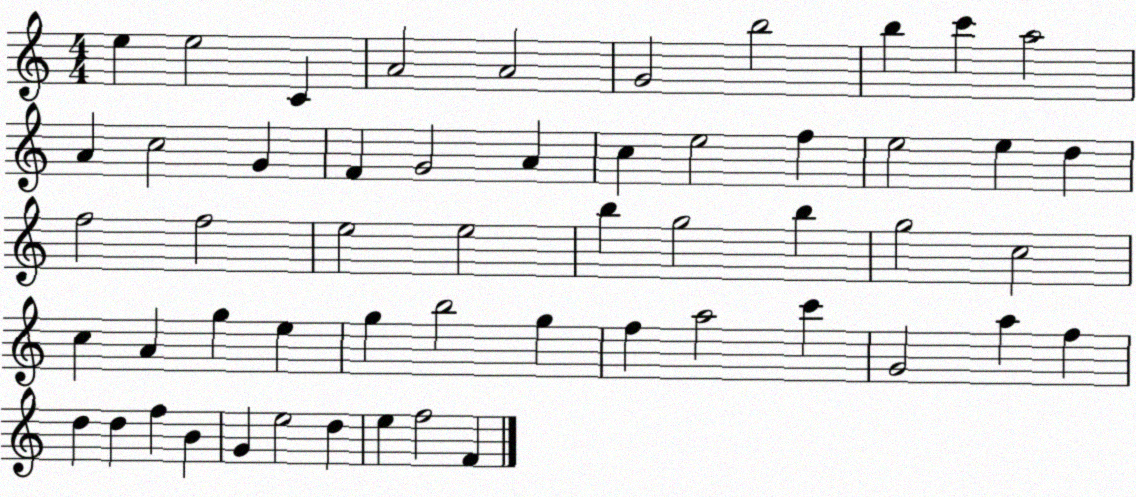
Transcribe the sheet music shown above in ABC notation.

X:1
T:
M:4/4
L:1/8
K:C
e2 e4 C2 | A4 A4 | G4 b4 | b2 c'2 a4 |
A2 c4 G2 | F2 G4 A2 | c2 e4 f2 | e4 e2 d2 |
f4 f4 | e4 e4 | b2 g4 b2 | g4 c4 |
c2 A2 g2 e2 | g2 b4 g2 | f2 a4 c'2 | G4 a2 f2 |
d2 d2 f2 B2 | G2 e4 d2 | e2 f4 F2 |]